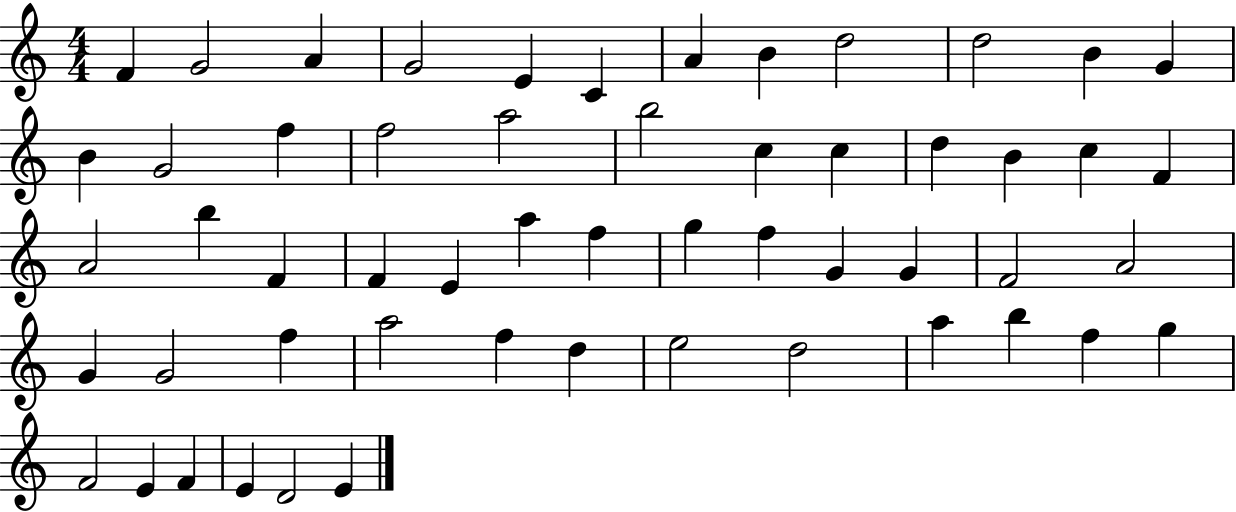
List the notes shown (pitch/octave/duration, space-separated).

F4/q G4/h A4/q G4/h E4/q C4/q A4/q B4/q D5/h D5/h B4/q G4/q B4/q G4/h F5/q F5/h A5/h B5/h C5/q C5/q D5/q B4/q C5/q F4/q A4/h B5/q F4/q F4/q E4/q A5/q F5/q G5/q F5/q G4/q G4/q F4/h A4/h G4/q G4/h F5/q A5/h F5/q D5/q E5/h D5/h A5/q B5/q F5/q G5/q F4/h E4/q F4/q E4/q D4/h E4/q